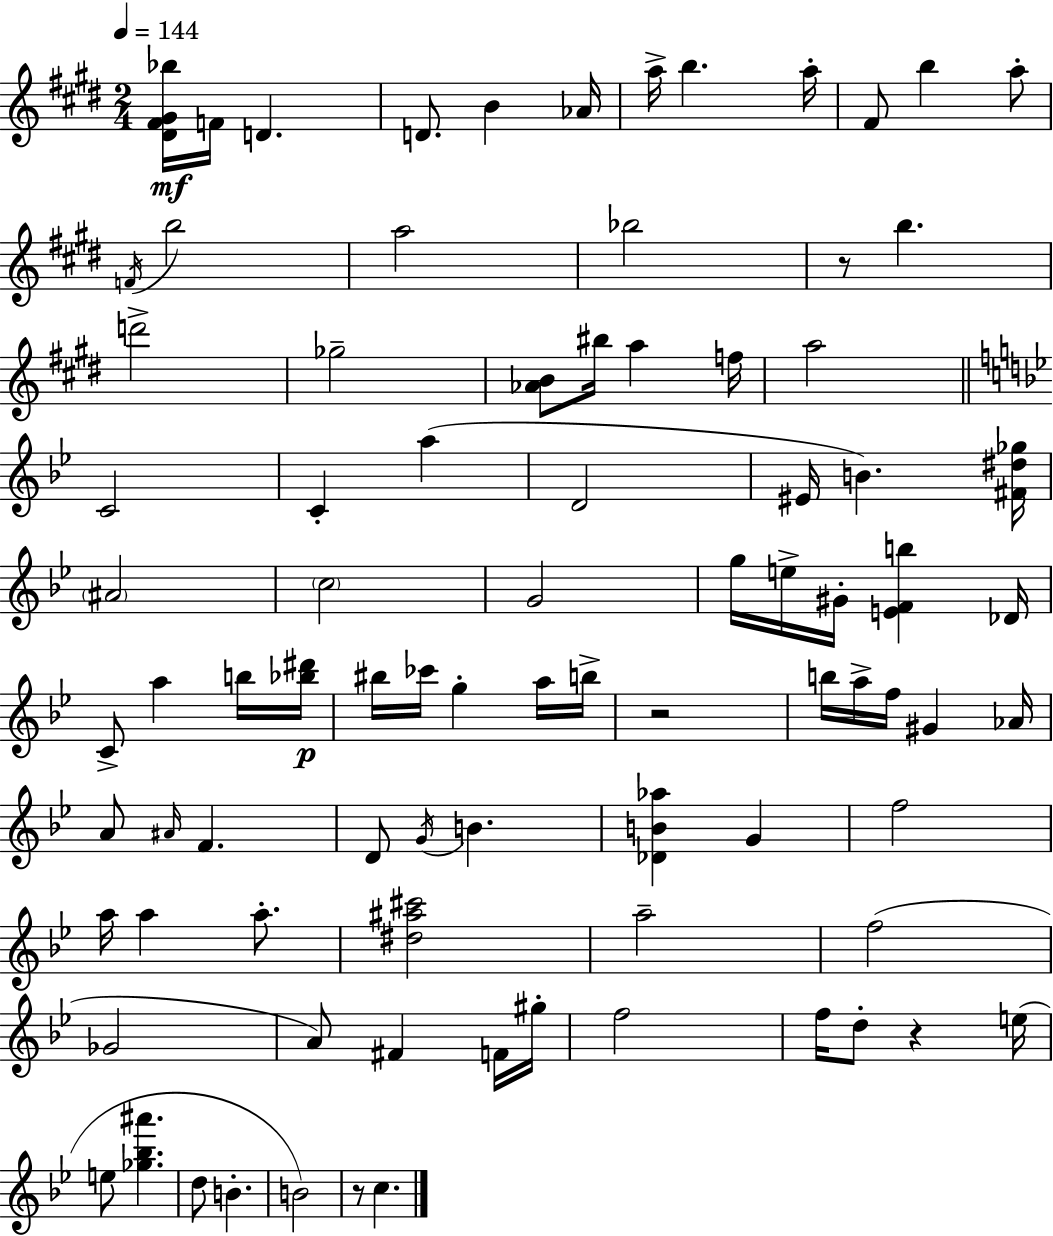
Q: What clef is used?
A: treble